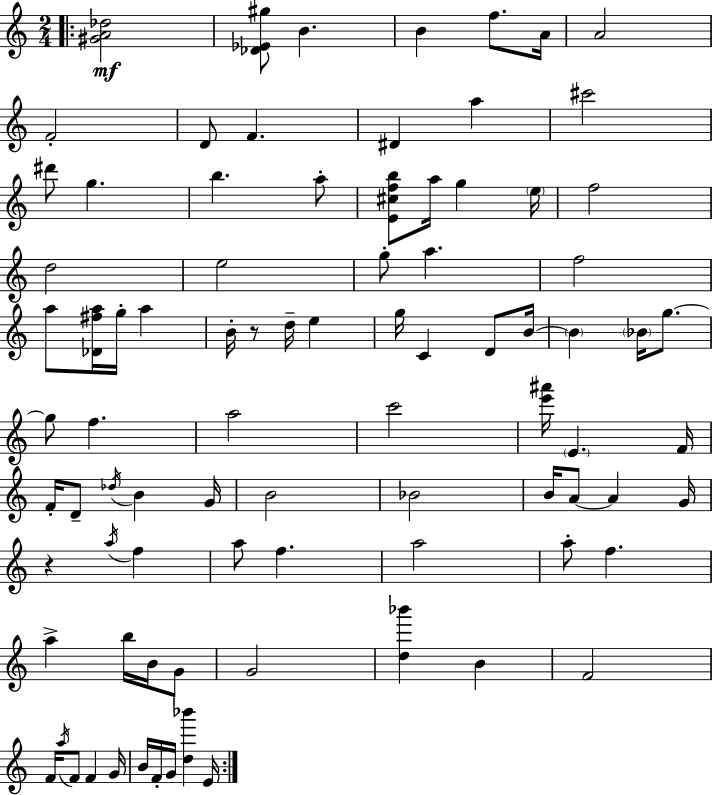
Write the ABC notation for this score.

X:1
T:
M:2/4
L:1/8
K:C
|: !mf![^GA_d]4 | [_D_E^g] B3 | B2 f3/2 A/2 | A4 |
.F4 | D F3 | ^D2 a2 | ^c'4 |
^d' g3 | b3 .a | [E^cfb] a/2 g2 e/2 | f4 |
d4 | e4 | .g a3 | f4 |
a [_D^fa]/2 .g/2 a2 | .B/2 z !tenuto!d/2 e2 | g/2 C2 D B/2- | B2 _B/2 g3/2- |
g f3 | a4 | c'4 | [e'^a']/2 E3 F/2 |
.F/2 !tenuto!D {/_d/2} B2 G/2 | B4 | _B4 | B/2 A- A2 G/2 |
z2 {/a/2} f2 | a f3 | a4 | .a f3 |
!accent!a2 b/2 B/2 G | G4 | [d_b']2 =B2 | F4 |
F/2 {/a/2} F F2 G/2 | B/2 .F/2 G/2 [d_b']2 E/2 :|